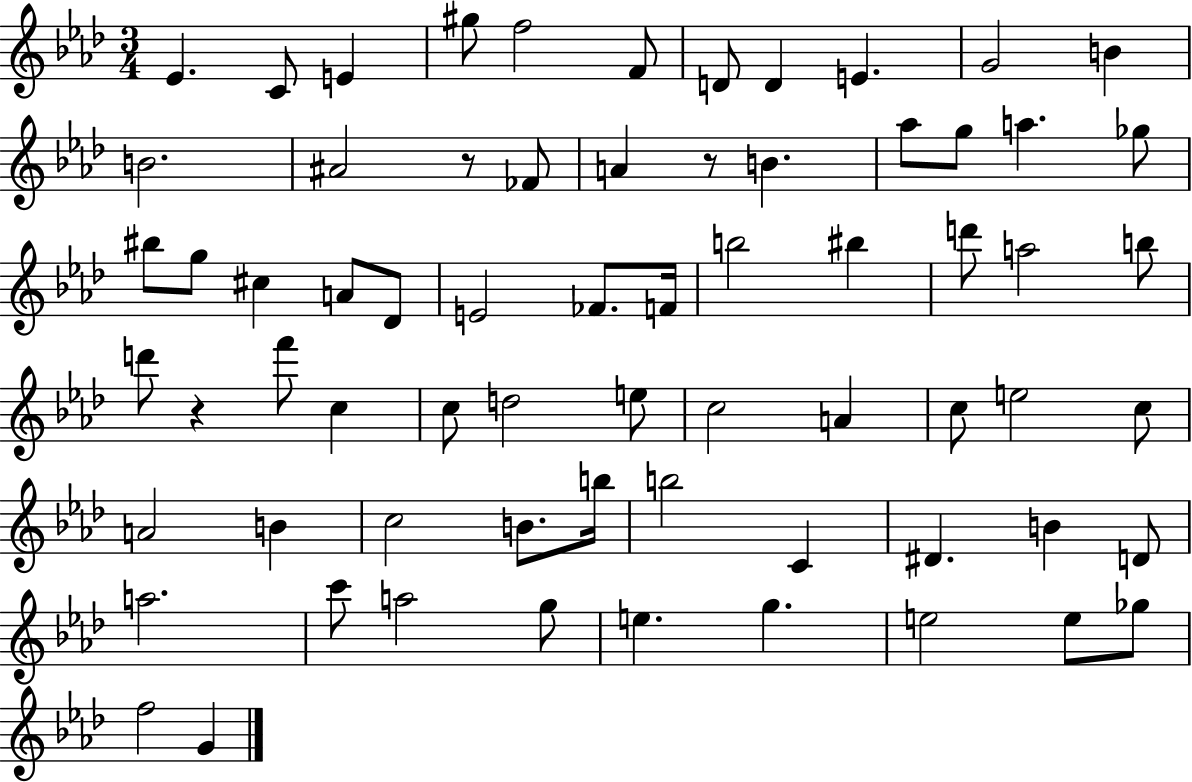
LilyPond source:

{
  \clef treble
  \numericTimeSignature
  \time 3/4
  \key aes \major
  ees'4. c'8 e'4 | gis''8 f''2 f'8 | d'8 d'4 e'4. | g'2 b'4 | \break b'2. | ais'2 r8 fes'8 | a'4 r8 b'4. | aes''8 g''8 a''4. ges''8 | \break bis''8 g''8 cis''4 a'8 des'8 | e'2 fes'8. f'16 | b''2 bis''4 | d'''8 a''2 b''8 | \break d'''8 r4 f'''8 c''4 | c''8 d''2 e''8 | c''2 a'4 | c''8 e''2 c''8 | \break a'2 b'4 | c''2 b'8. b''16 | b''2 c'4 | dis'4. b'4 d'8 | \break a''2. | c'''8 a''2 g''8 | e''4. g''4. | e''2 e''8 ges''8 | \break f''2 g'4 | \bar "|."
}